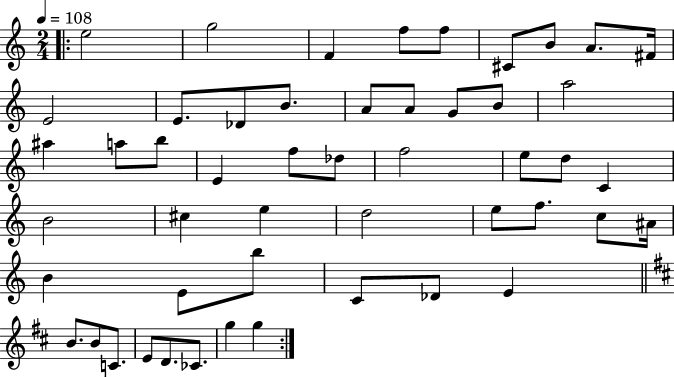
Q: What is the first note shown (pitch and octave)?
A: E5